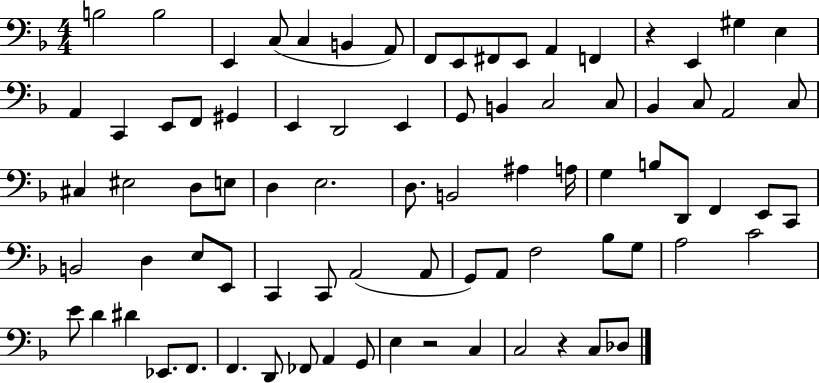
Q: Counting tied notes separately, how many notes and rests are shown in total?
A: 81